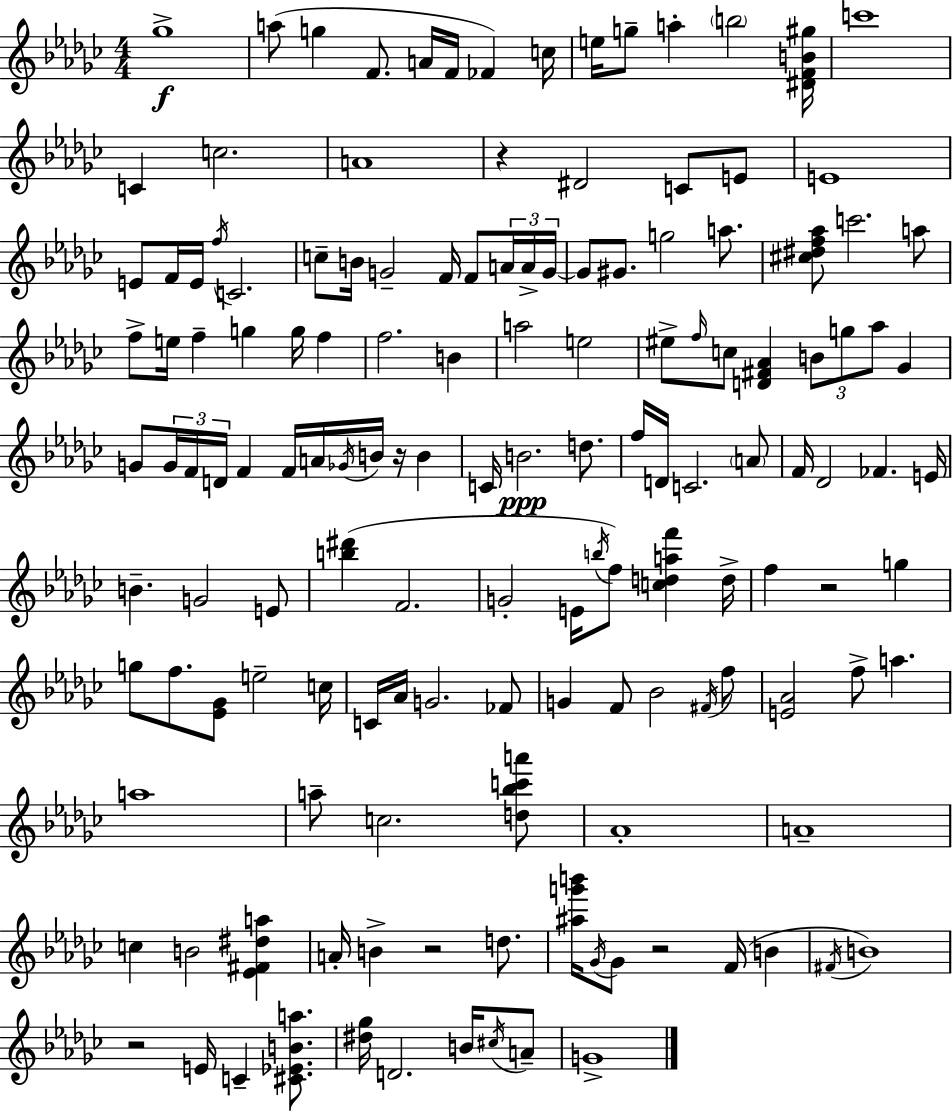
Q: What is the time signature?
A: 4/4